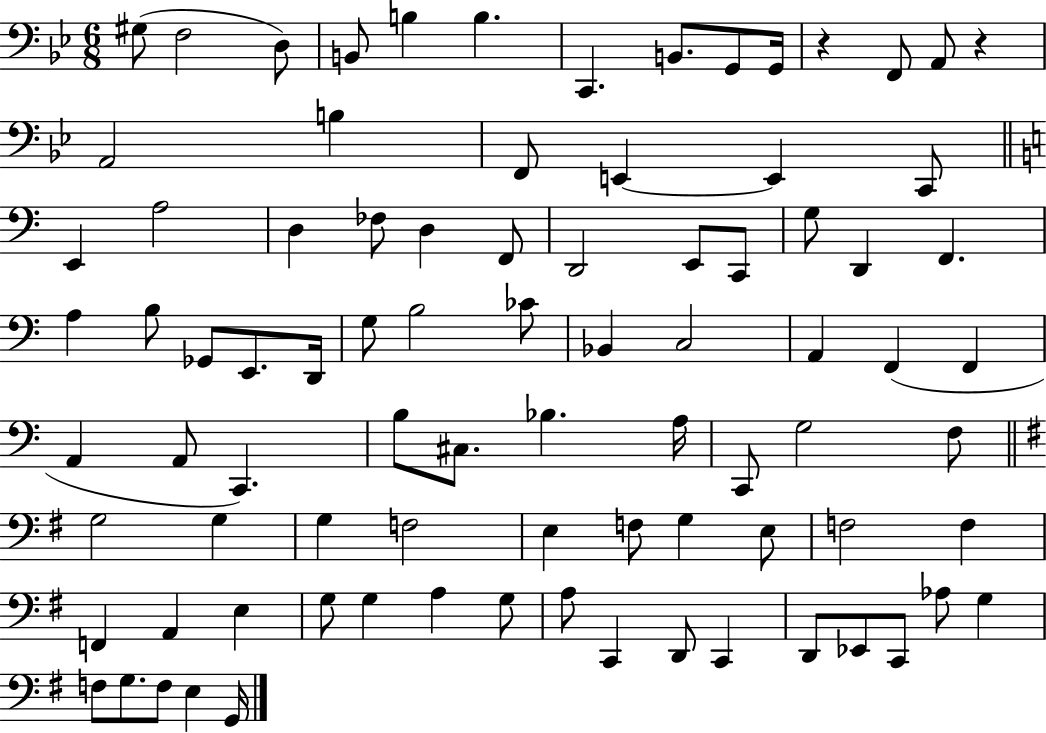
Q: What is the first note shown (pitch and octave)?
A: G#3